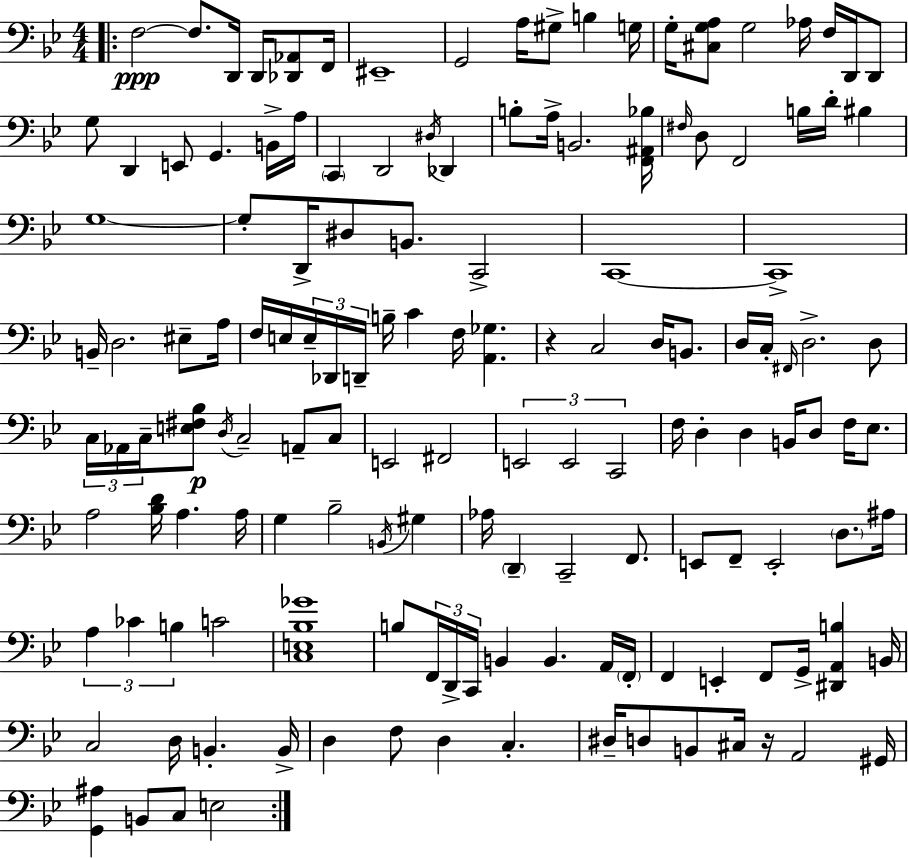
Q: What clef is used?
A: bass